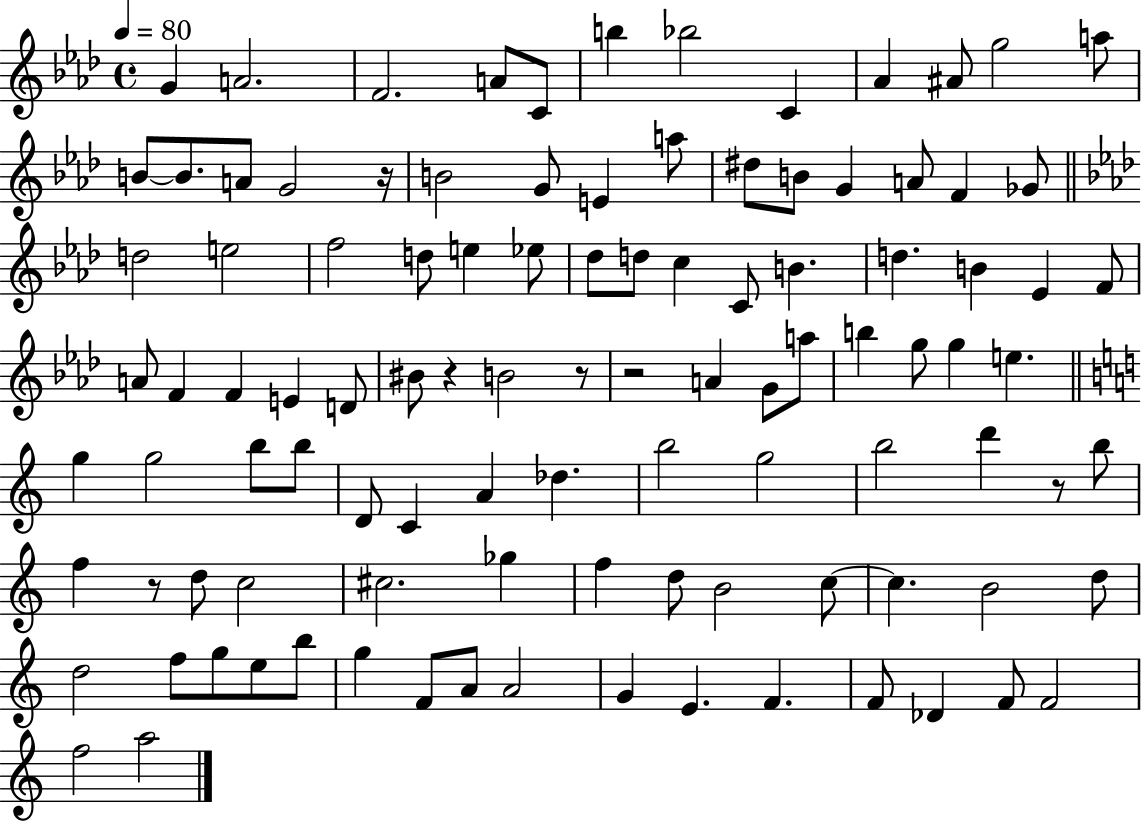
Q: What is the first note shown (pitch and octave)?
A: G4